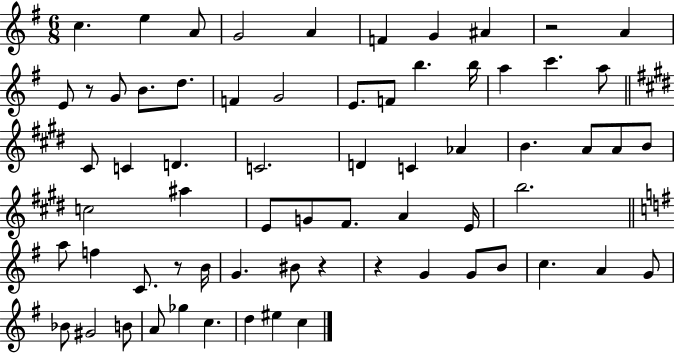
X:1
T:
M:6/8
L:1/8
K:G
c3 e2 A | G4 A2 | =F2 G2 ^A2 | z4 A2 |
E z G B3/2 d3/2 | =F2 G4 | E3/2 =F b3 b/2 | a2 c'3 a ||
K:E
C =C2 =D3 | =C6 | =D2 =C2 _A2 | B3 A A B |
=c4 ^a2 | E =G F3/2 A2 E/2 | b6 ||
K:G
a =f2 C3/2 z B/2 | G3 ^B z2 | z2 G2 G B | c3 A2 G |
_B ^G4 =B | A _g2 c3 | d2 ^e2 c2 |]